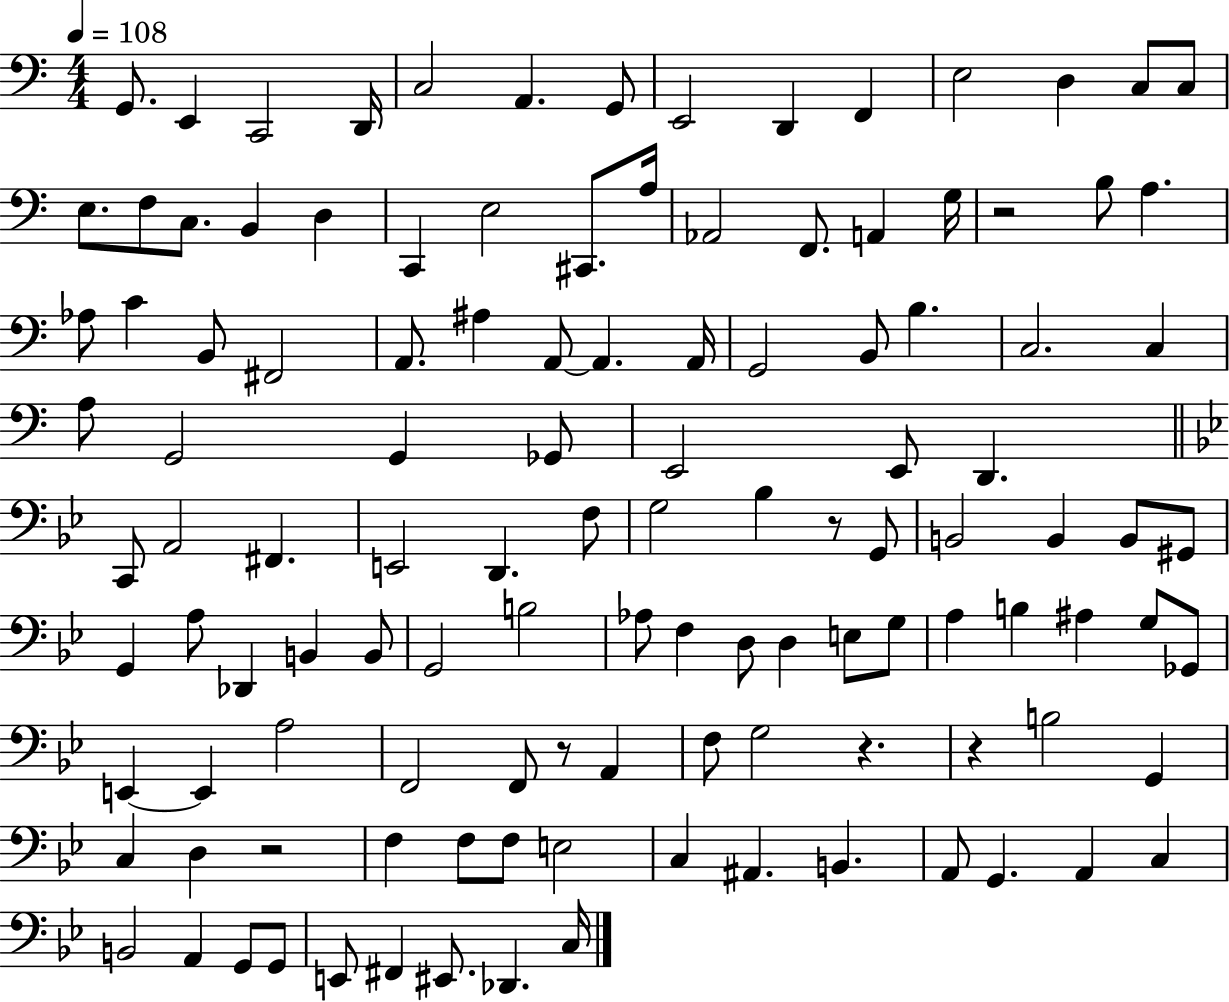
G2/e. E2/q C2/h D2/s C3/h A2/q. G2/e E2/h D2/q F2/q E3/h D3/q C3/e C3/e E3/e. F3/e C3/e. B2/q D3/q C2/q E3/h C#2/e. A3/s Ab2/h F2/e. A2/q G3/s R/h B3/e A3/q. Ab3/e C4/q B2/e F#2/h A2/e. A#3/q A2/e A2/q. A2/s G2/h B2/e B3/q. C3/h. C3/q A3/e G2/h G2/q Gb2/e E2/h E2/e D2/q. C2/e A2/h F#2/q. E2/h D2/q. F3/e G3/h Bb3/q R/e G2/e B2/h B2/q B2/e G#2/e G2/q A3/e Db2/q B2/q B2/e G2/h B3/h Ab3/e F3/q D3/e D3/q E3/e G3/e A3/q B3/q A#3/q G3/e Gb2/e E2/q E2/q A3/h F2/h F2/e R/e A2/q F3/e G3/h R/q. R/q B3/h G2/q C3/q D3/q R/h F3/q F3/e F3/e E3/h C3/q A#2/q. B2/q. A2/e G2/q. A2/q C3/q B2/h A2/q G2/e G2/e E2/e F#2/q E#2/e. Db2/q. C3/s